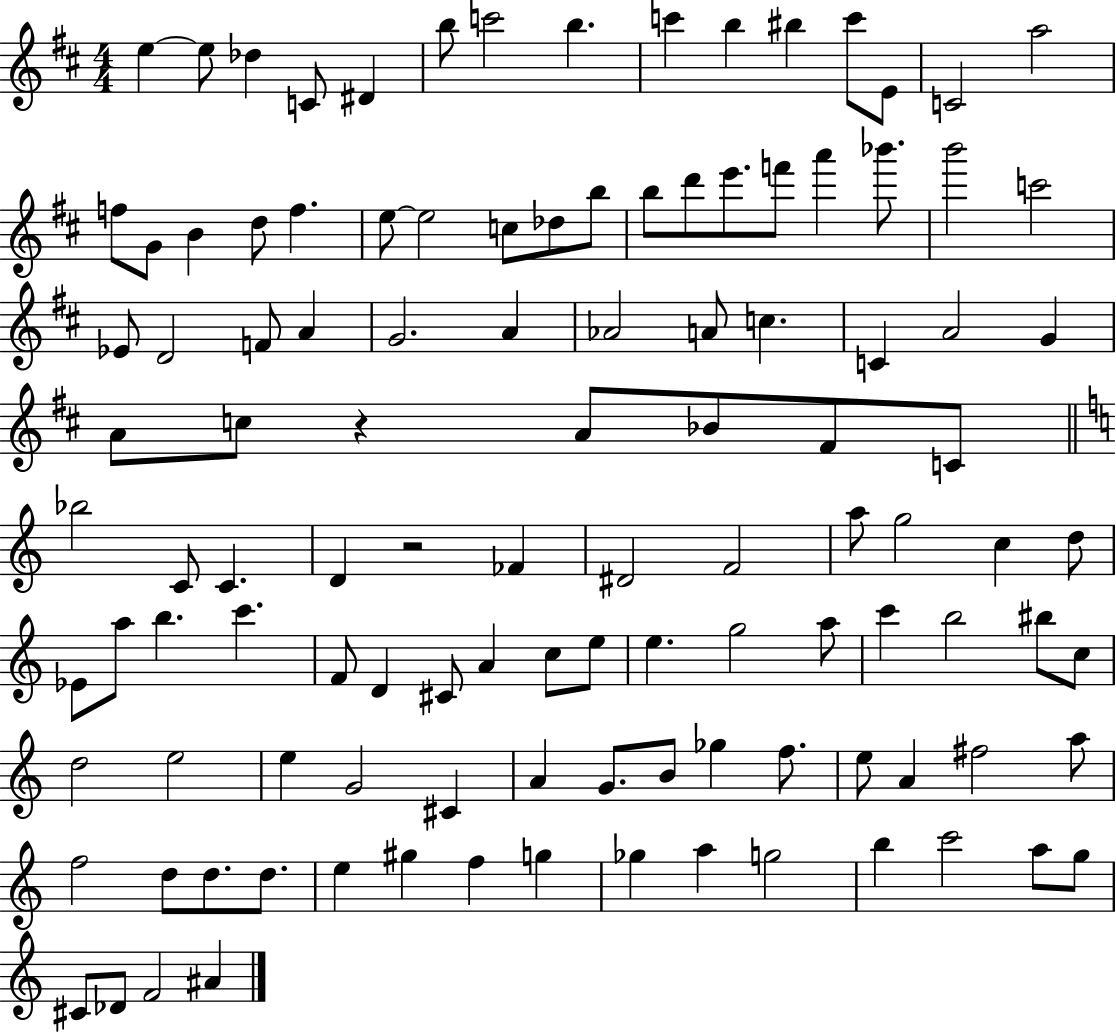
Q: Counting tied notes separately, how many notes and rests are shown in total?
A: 114